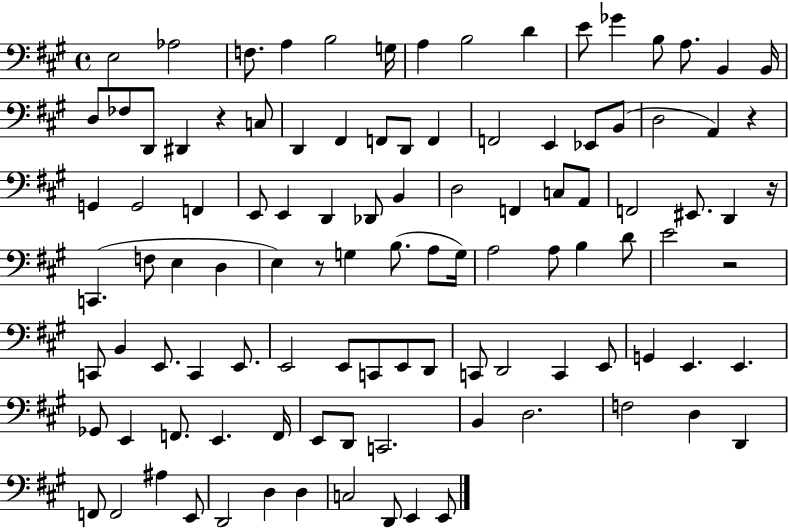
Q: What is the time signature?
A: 4/4